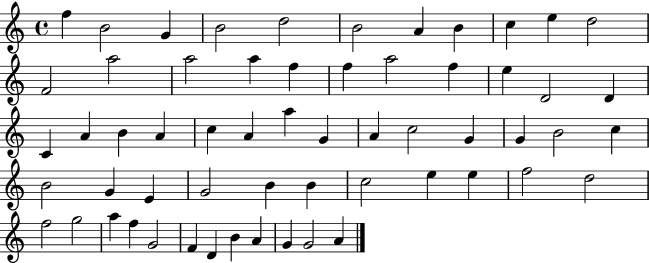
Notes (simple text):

F5/q B4/h G4/q B4/h D5/h B4/h A4/q B4/q C5/q E5/q D5/h F4/h A5/h A5/h A5/q F5/q F5/q A5/h F5/q E5/q D4/h D4/q C4/q A4/q B4/q A4/q C5/q A4/q A5/q G4/q A4/q C5/h G4/q G4/q B4/h C5/q B4/h G4/q E4/q G4/h B4/q B4/q C5/h E5/q E5/q F5/h D5/h F5/h G5/h A5/q F5/q G4/h F4/q D4/q B4/q A4/q G4/q G4/h A4/q